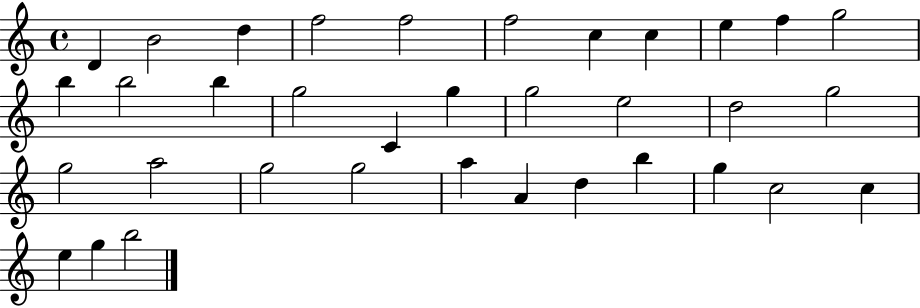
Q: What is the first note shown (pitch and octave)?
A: D4